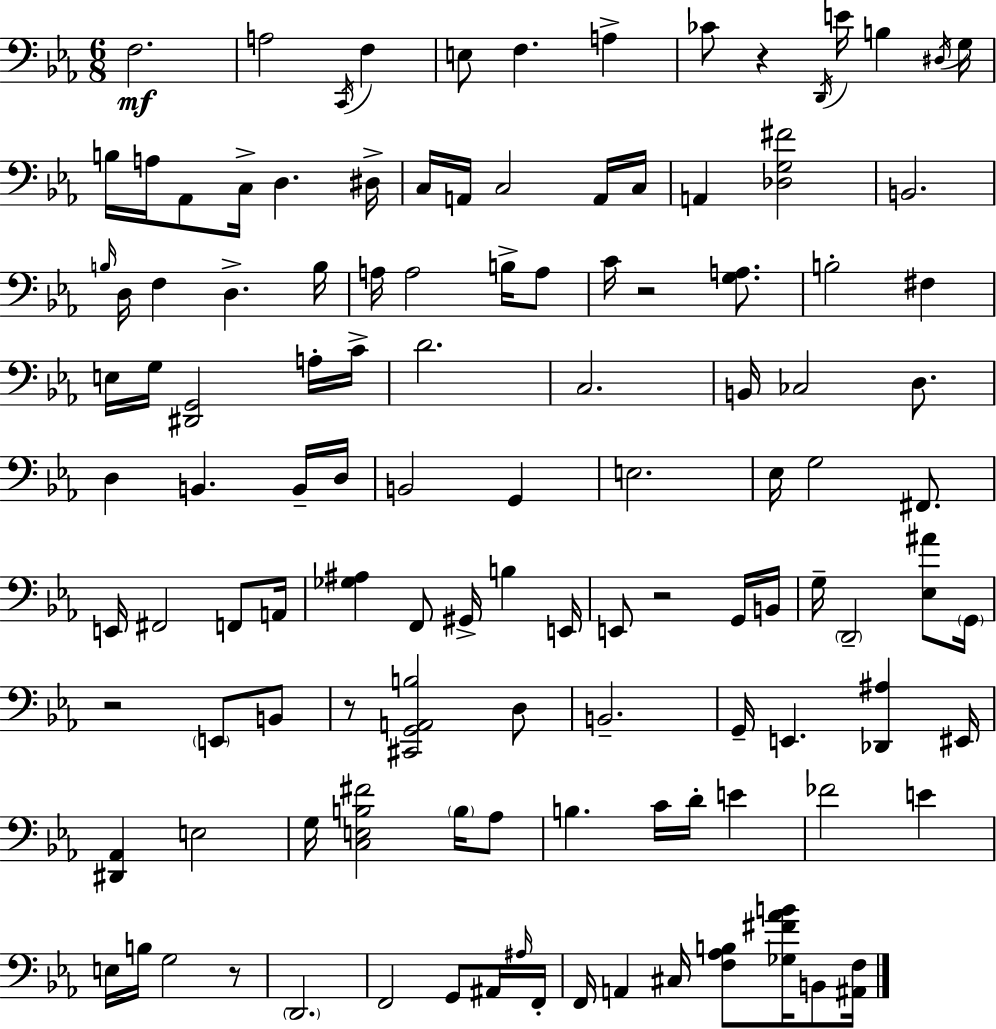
F3/h. A3/h {C2/s} F3/q E3/e F3/q. A3/q Cb4/e R/q {D2/s} E4/s B3/q {D#3/s} G3/s B3/s A3/s Ab2/e C3/s D3/q. D#3/s C3/s A2/s C3/h A2/s C3/s A2/q [Db3,G3,F#4]/h B2/h. {B3/s} D3/s F3/q D3/q. B3/s A3/s A3/h B3/s A3/e C4/s R/h [G3,A3]/e. B3/h F#3/q E3/s G3/s [D#2,G2]/h A3/s C4/s D4/h. C3/h. B2/s Cb3/h D3/e. D3/q B2/q. B2/s D3/s B2/h G2/q E3/h. Eb3/s G3/h F#2/e. E2/s F#2/h F2/e A2/s [Gb3,A#3]/q F2/e G#2/s B3/q E2/s E2/e R/h G2/s B2/s G3/s D2/h [Eb3,A#4]/e G2/s R/h E2/e B2/e R/e [C#2,G2,A2,B3]/h D3/e B2/h. G2/s E2/q. [Db2,A#3]/q E#2/s [D#2,Ab2]/q E3/h G3/s [C3,E3,B3,F#4]/h B3/s Ab3/e B3/q. C4/s D4/s E4/q Fb4/h E4/q E3/s B3/s G3/h R/e D2/h. F2/h G2/e A#2/s {A#3/s} F2/s F2/s A2/q C#3/s [F3,Ab3,B3]/e [Gb3,F#4,Ab4,B4]/s B2/e [A#2,F3]/s